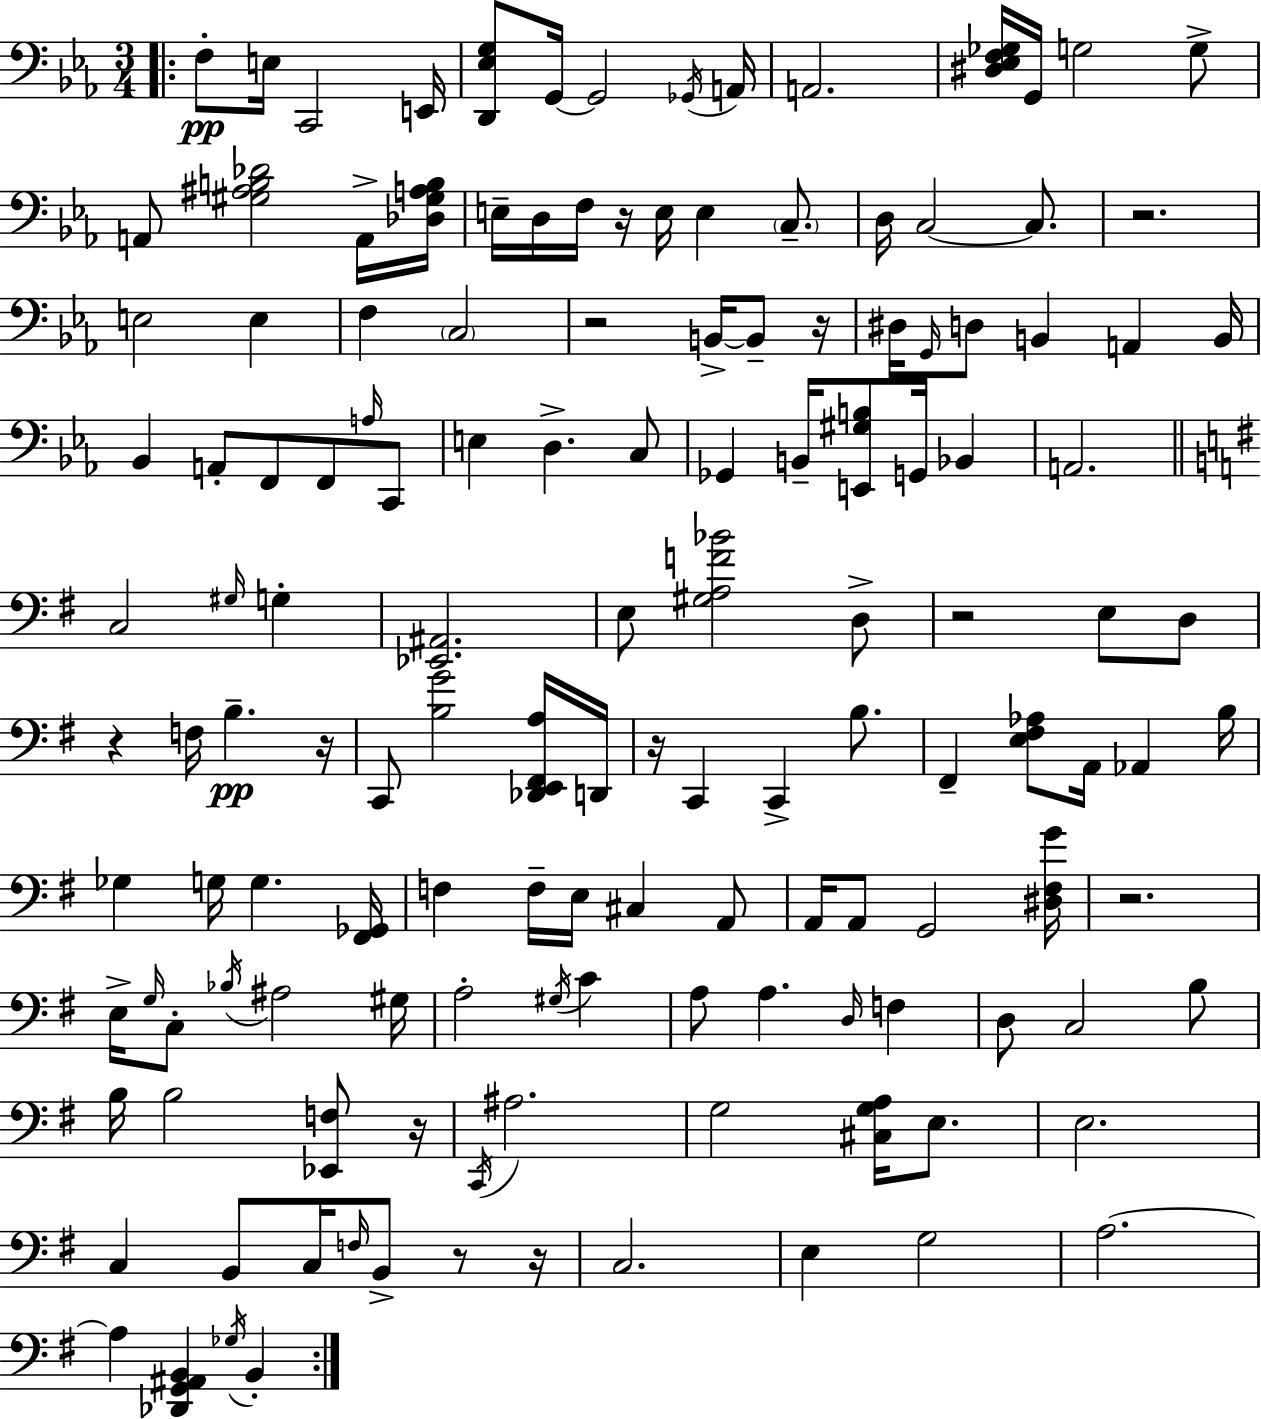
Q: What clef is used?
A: bass